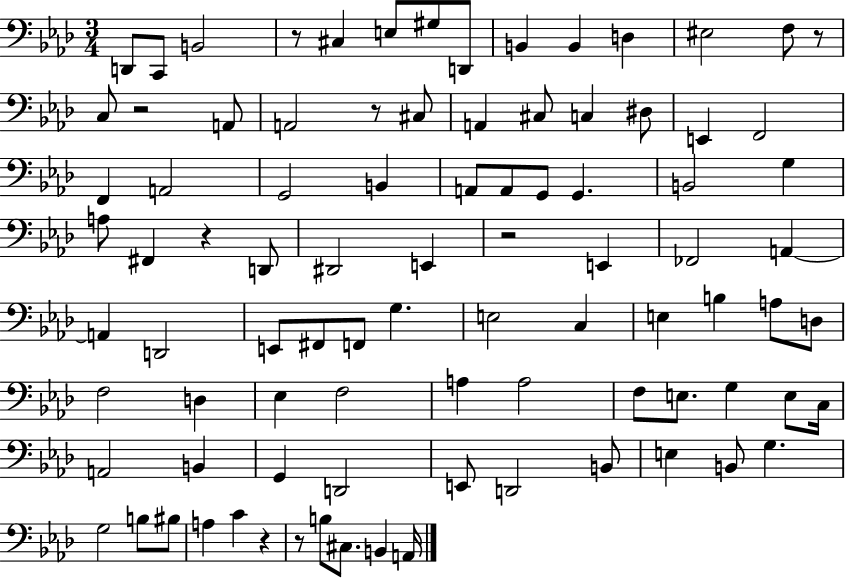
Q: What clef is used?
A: bass